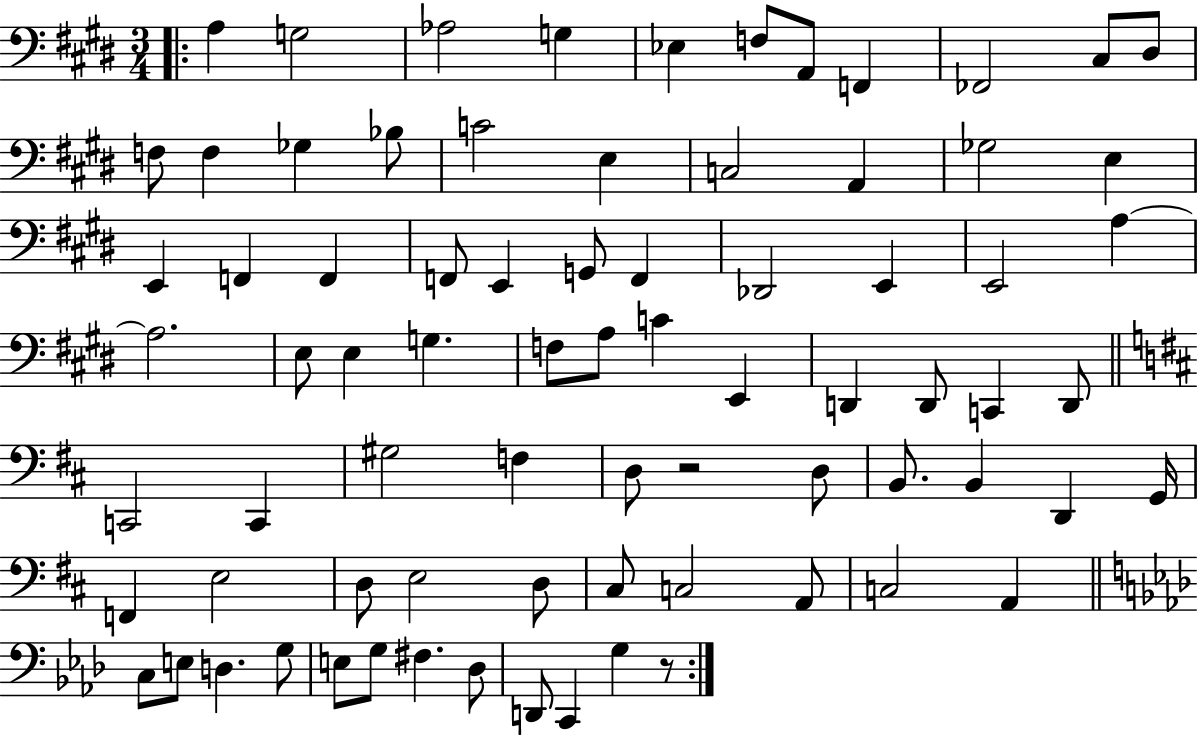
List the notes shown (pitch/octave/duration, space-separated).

A3/q G3/h Ab3/h G3/q Eb3/q F3/e A2/e F2/q Fb2/h C#3/e D#3/e F3/e F3/q Gb3/q Bb3/e C4/h E3/q C3/h A2/q Gb3/h E3/q E2/q F2/q F2/q F2/e E2/q G2/e F2/q Db2/h E2/q E2/h A3/q A3/h. E3/e E3/q G3/q. F3/e A3/e C4/q E2/q D2/q D2/e C2/q D2/e C2/h C2/q G#3/h F3/q D3/e R/h D3/e B2/e. B2/q D2/q G2/s F2/q E3/h D3/e E3/h D3/e C#3/e C3/h A2/e C3/h A2/q C3/e E3/e D3/q. G3/e E3/e G3/e F#3/q. Db3/e D2/e C2/q G3/q R/e